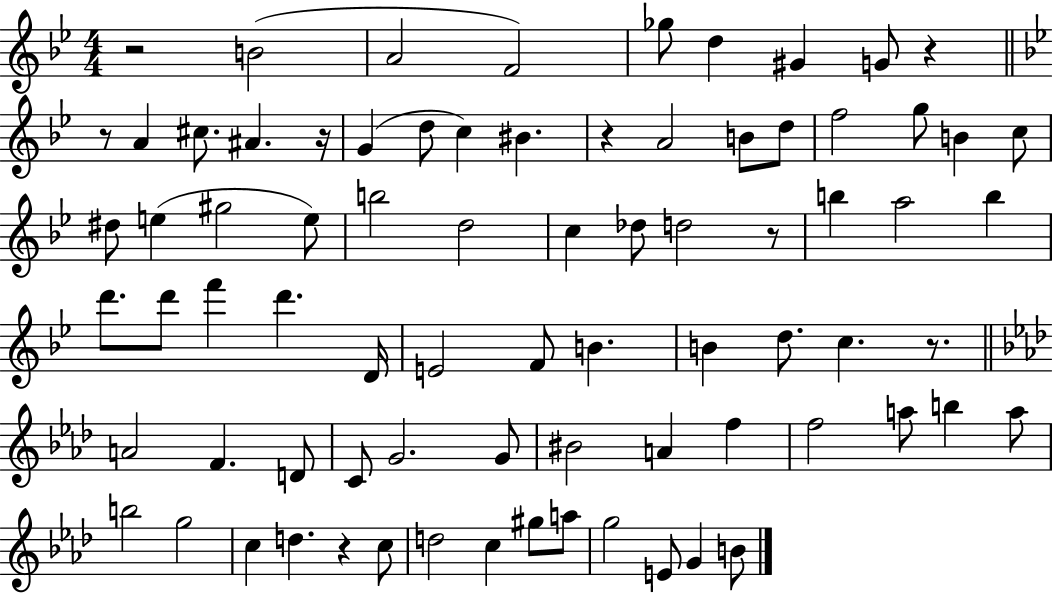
X:1
T:
M:4/4
L:1/8
K:Bb
z4 (=B4 | A4 F4) | _g d2 ^G2 =G z2 ||
K:Bb
z A2 ^c3/2 ^A3 z/2 | (G2 d c2) ^B3 | z2 A4 =B d | f4 g =B2 c |
^d (=e2 ^g4 =e) | =b4 d4 | c2 _d =d4 z | =b2 a4 =b2 |
d'3/2 d' f'2 d'3 D/2 | =E4 F =B3 | =B2 d3/2 c3 z3/2 ||
K:Ab
=A4 F3 =D | C G6 G | ^B4 =A2 f2 | f4 =a =b2 =a |
=b4 g4 | c2 =d3 z2 c | =d4 c2 ^g =a | g4 =E G2 =B |]